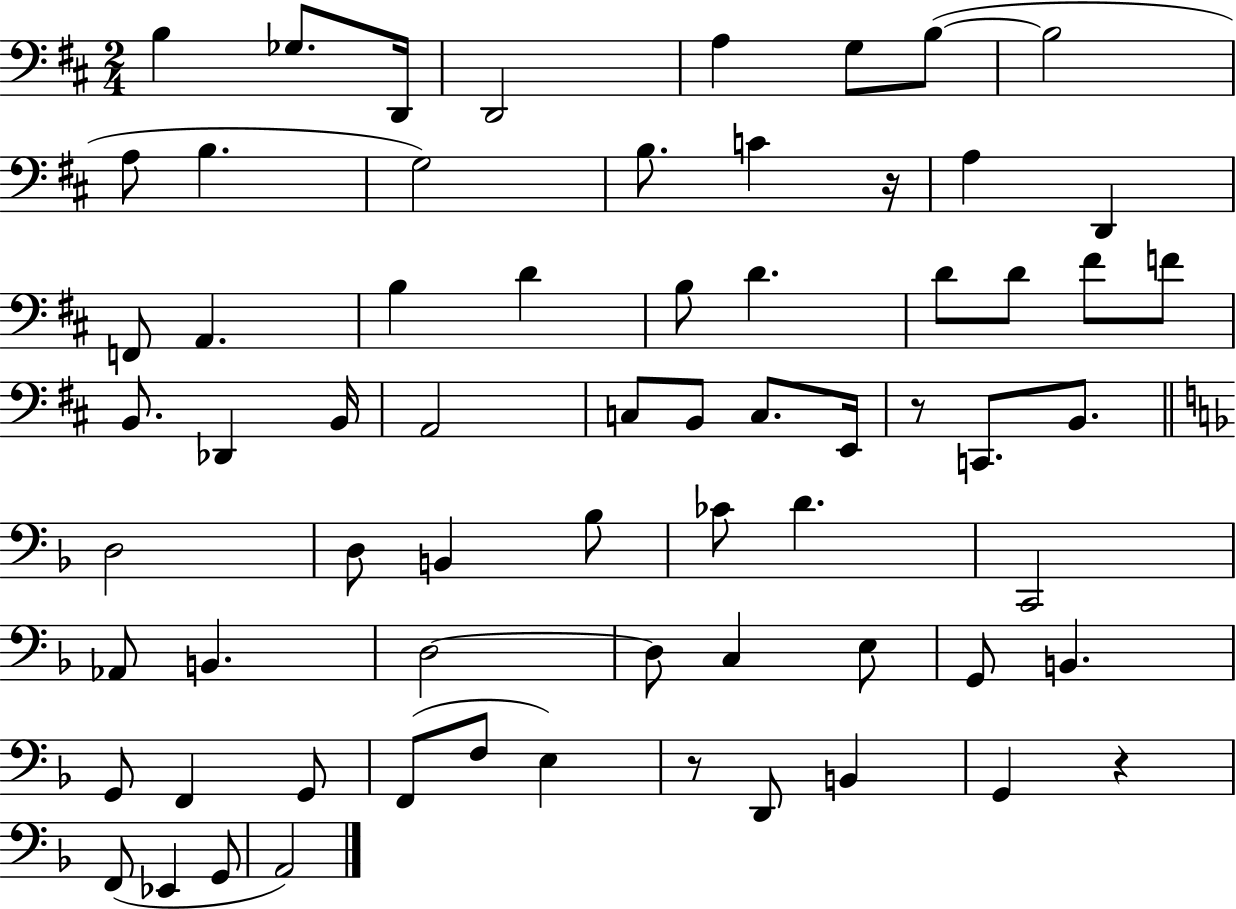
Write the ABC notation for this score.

X:1
T:
M:2/4
L:1/8
K:D clef=bass
B,2 _G,3/2 D,,/2 | D,,4 | A,2 G, (B,- | B,4 |
A, B,3 | G,4) | B,3/2 =C2 z/2 | A,2 D,,2 |
=F,, A,,3 | B,2 D2 | B, D3 | D D F =F |
B,,3/2 _D,,2 B,,/2 | A,,4 | =C, B,, =C,3/2 E,,/2 | z =C,,3/2 B,,3/2 ||
K:F clef=bass
D,4 | D, =B,,2 _B, | _C D3 | C,,4 |
_A,, =B,,3 | D,4- | D, C,2 E, | G,, =B,,3 |
G,, F,,2 G,, | (F,, F, E,2) | z D,, =B,,2 | G,,2 z2 |
(F,, _E,,2 G,, | A,,4) |]